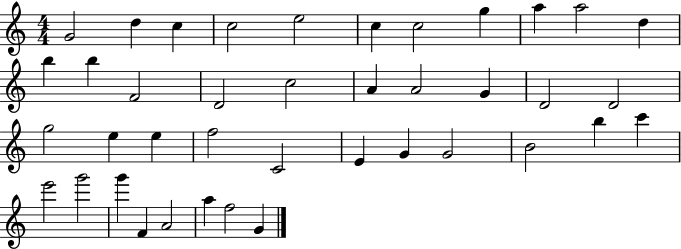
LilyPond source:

{
  \clef treble
  \numericTimeSignature
  \time 4/4
  \key c \major
  g'2 d''4 c''4 | c''2 e''2 | c''4 c''2 g''4 | a''4 a''2 d''4 | \break b''4 b''4 f'2 | d'2 c''2 | a'4 a'2 g'4 | d'2 d'2 | \break g''2 e''4 e''4 | f''2 c'2 | e'4 g'4 g'2 | b'2 b''4 c'''4 | \break e'''2 g'''2 | g'''4 f'4 a'2 | a''4 f''2 g'4 | \bar "|."
}